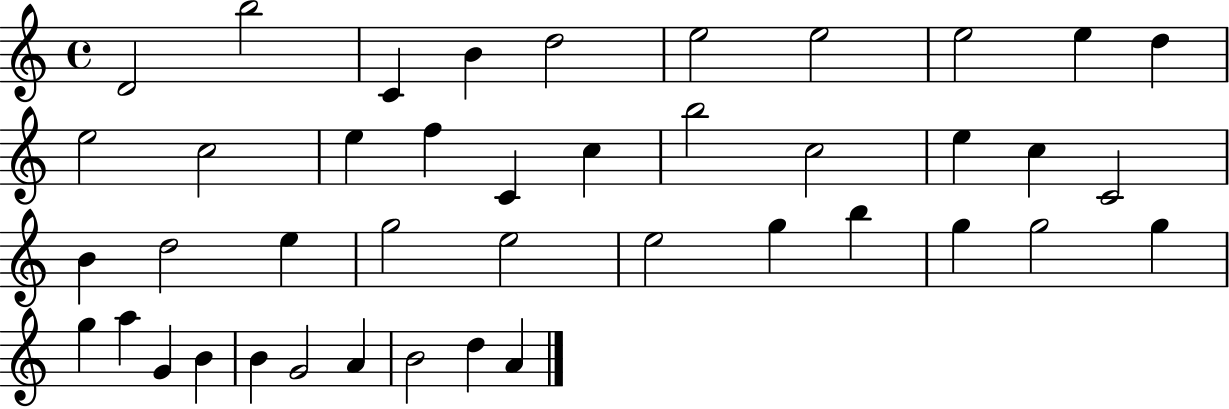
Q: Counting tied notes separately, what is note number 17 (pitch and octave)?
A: B5